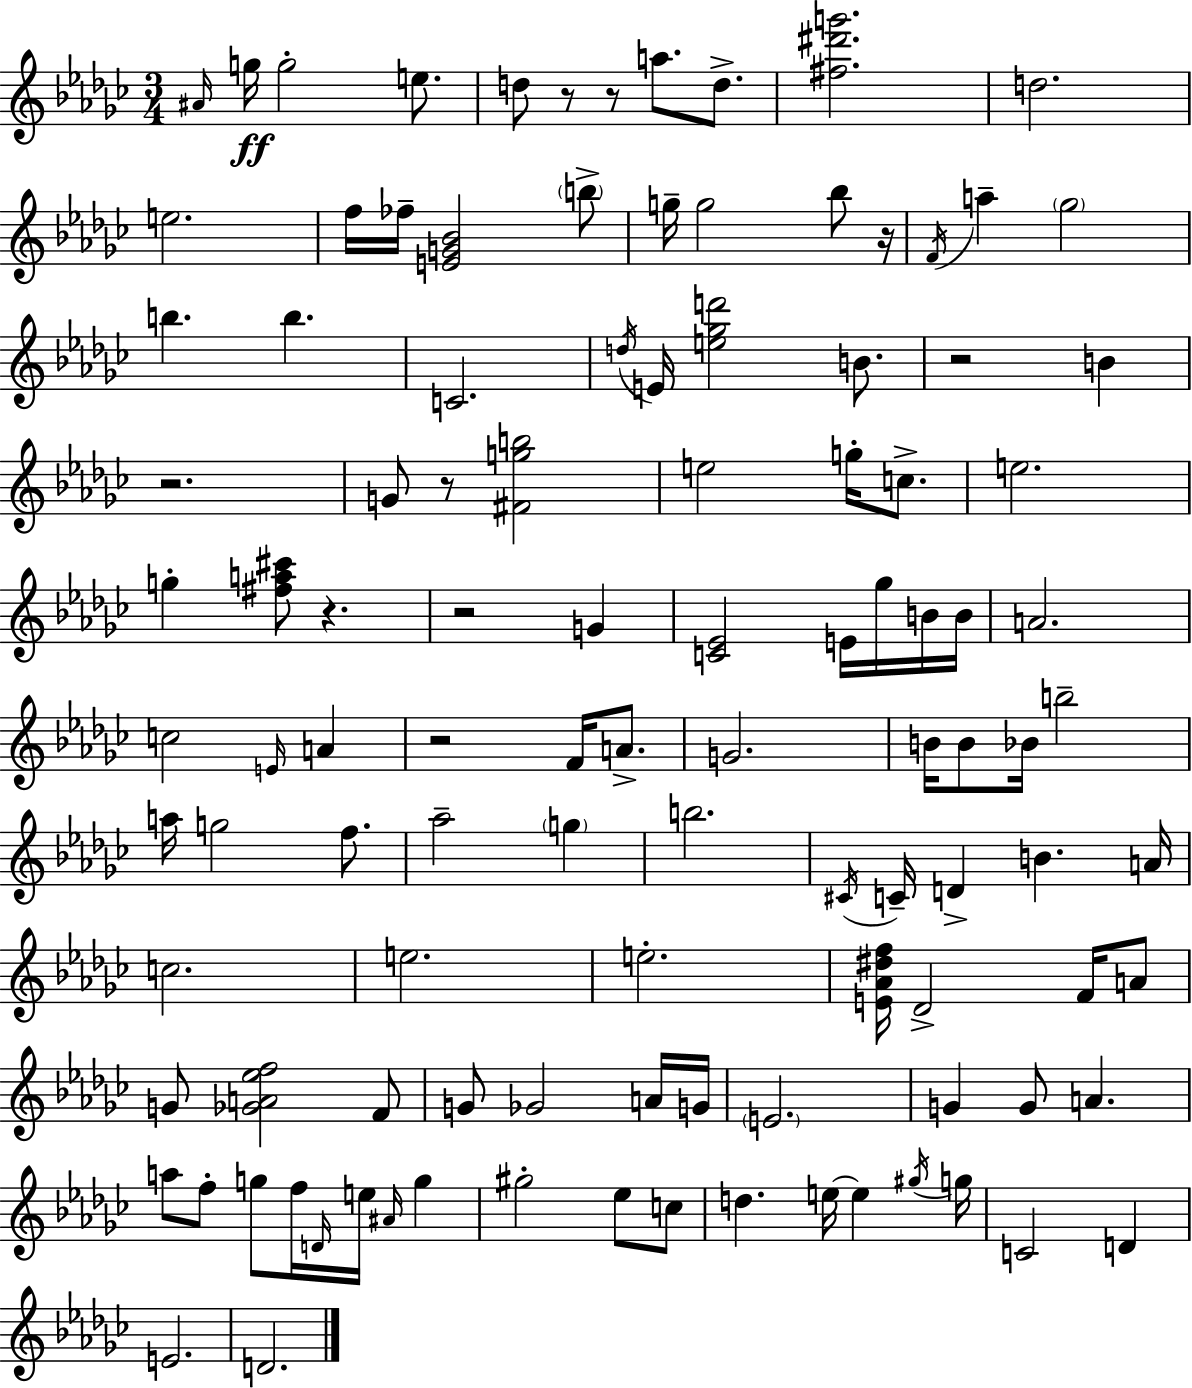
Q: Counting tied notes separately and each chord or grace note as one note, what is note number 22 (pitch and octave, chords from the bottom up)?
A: B5